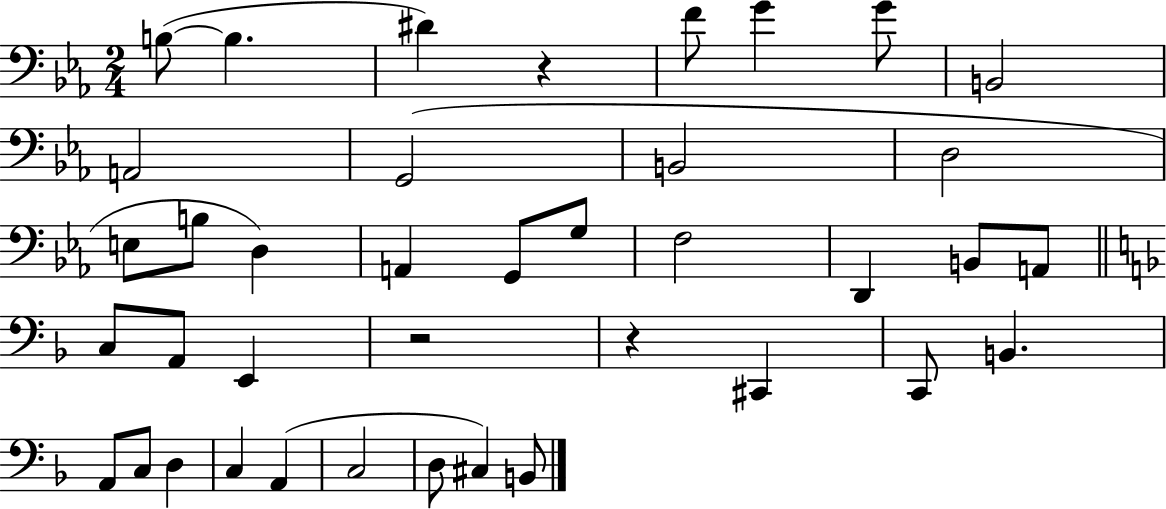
X:1
T:
M:2/4
L:1/8
K:Eb clef=bass
(=B,- =B,3 | ^D2) z2 | F G2 G | =B,,4 |
=A,,4 | (G,,4 | =B,,4 | D,4 |
=E, =B, D,2) | =A,,2 G,, G, | F,4 | D,,2 =B,, =A,, ||
K:F clef=bass
C, A,, E,,2 | z4 | z2 ^C,,2 | C,, =B,,3 |
A,, C, D,2 | C,2 (A,,2 | C,4 | D, ^C,2) =B,, |]